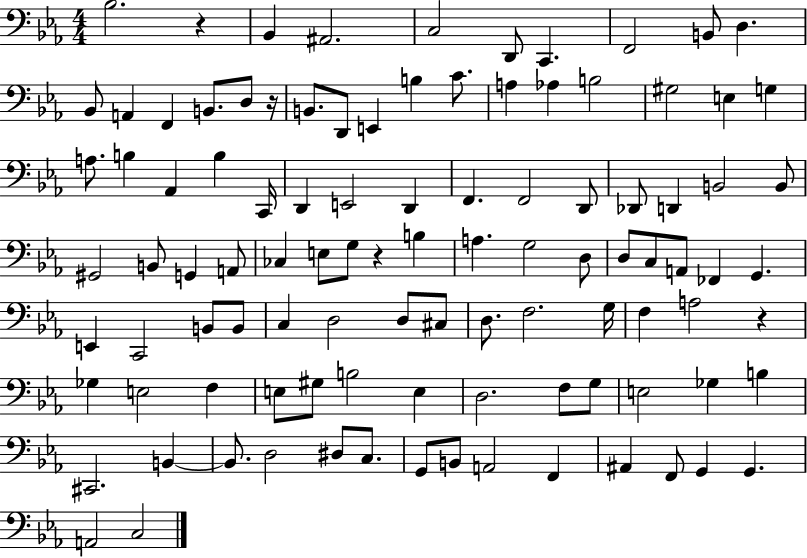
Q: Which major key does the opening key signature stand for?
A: Eb major